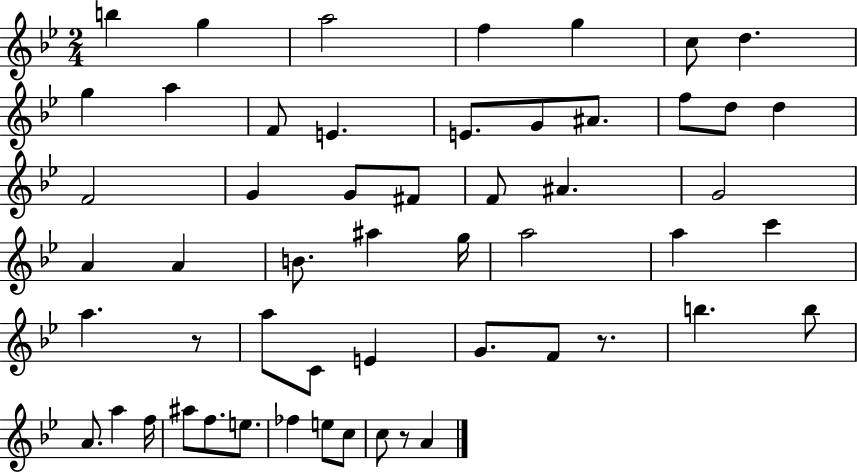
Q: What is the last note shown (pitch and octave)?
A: A4